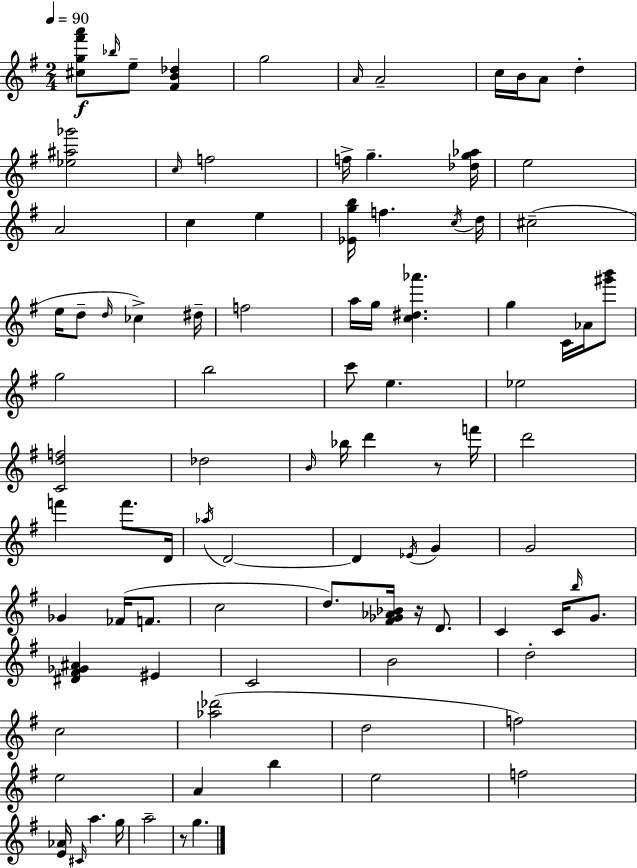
{
  \clef treble
  \numericTimeSignature
  \time 2/4
  \key e \minor
  \tempo 4 = 90
  <cis'' g'' fis''' a'''>8\f \grace { bes''16 } e''8-- <fis' b' des''>4 | g''2 | \grace { a'16 } a'2-- | c''16 b'16 a'8 d''4-. | \break <ees'' ais'' ges'''>2 | \grace { c''16 } f''2 | f''16-> g''4.-- <des'' g'' aes''>16 | e''2 | \break a'2 | c''4 e''4 | <ees' g'' b''>16 f''4. \acciaccatura { c''16 } d''16 | cis''2--( | \break e''16 d''8-- \grace { d''16 }) ces''4-> dis''16-- | f''2 | a''16 g''16 <c'' dis'' aes'''>4. | g''4 c'16 aes'16 <gis''' b'''>8 | \break g''2 | b''2 | c'''8 e''4. | ees''2 | \break <c' d'' f''>2 | des''2 | \grace { b'16 } bes''16 d'''4 r8 f'''16 | d'''2 | \break f'''4 f'''8. d'16 | \acciaccatura { aes''16 } d'2~ | d'4 \acciaccatura { ees'16 } g'4 | g'2 | \break ges'4 fes'16( f'8. | c''2 | d''8.) <fis' ges' aes' bes'>16 r16 d'8. | c'4 c'16 \grace { b''16 } g'8. | \break <dis' fis' ges' ais'>4 eis'4 | c'2 | b'2 | d''2-. | \break c''2 | <aes'' des'''>2( | d''2 | f''2) | \break e''2 | a'4 b''4 | e''2 | f''2 | \break <e' aes'>16 \grace { cis'16 } a''4. g''16 | a''2-- | r8 g''4. | \bar "|."
}